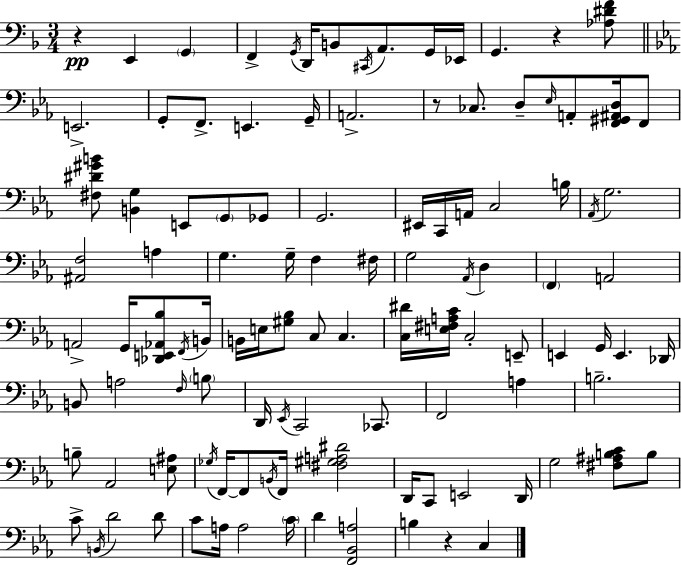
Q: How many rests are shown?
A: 4